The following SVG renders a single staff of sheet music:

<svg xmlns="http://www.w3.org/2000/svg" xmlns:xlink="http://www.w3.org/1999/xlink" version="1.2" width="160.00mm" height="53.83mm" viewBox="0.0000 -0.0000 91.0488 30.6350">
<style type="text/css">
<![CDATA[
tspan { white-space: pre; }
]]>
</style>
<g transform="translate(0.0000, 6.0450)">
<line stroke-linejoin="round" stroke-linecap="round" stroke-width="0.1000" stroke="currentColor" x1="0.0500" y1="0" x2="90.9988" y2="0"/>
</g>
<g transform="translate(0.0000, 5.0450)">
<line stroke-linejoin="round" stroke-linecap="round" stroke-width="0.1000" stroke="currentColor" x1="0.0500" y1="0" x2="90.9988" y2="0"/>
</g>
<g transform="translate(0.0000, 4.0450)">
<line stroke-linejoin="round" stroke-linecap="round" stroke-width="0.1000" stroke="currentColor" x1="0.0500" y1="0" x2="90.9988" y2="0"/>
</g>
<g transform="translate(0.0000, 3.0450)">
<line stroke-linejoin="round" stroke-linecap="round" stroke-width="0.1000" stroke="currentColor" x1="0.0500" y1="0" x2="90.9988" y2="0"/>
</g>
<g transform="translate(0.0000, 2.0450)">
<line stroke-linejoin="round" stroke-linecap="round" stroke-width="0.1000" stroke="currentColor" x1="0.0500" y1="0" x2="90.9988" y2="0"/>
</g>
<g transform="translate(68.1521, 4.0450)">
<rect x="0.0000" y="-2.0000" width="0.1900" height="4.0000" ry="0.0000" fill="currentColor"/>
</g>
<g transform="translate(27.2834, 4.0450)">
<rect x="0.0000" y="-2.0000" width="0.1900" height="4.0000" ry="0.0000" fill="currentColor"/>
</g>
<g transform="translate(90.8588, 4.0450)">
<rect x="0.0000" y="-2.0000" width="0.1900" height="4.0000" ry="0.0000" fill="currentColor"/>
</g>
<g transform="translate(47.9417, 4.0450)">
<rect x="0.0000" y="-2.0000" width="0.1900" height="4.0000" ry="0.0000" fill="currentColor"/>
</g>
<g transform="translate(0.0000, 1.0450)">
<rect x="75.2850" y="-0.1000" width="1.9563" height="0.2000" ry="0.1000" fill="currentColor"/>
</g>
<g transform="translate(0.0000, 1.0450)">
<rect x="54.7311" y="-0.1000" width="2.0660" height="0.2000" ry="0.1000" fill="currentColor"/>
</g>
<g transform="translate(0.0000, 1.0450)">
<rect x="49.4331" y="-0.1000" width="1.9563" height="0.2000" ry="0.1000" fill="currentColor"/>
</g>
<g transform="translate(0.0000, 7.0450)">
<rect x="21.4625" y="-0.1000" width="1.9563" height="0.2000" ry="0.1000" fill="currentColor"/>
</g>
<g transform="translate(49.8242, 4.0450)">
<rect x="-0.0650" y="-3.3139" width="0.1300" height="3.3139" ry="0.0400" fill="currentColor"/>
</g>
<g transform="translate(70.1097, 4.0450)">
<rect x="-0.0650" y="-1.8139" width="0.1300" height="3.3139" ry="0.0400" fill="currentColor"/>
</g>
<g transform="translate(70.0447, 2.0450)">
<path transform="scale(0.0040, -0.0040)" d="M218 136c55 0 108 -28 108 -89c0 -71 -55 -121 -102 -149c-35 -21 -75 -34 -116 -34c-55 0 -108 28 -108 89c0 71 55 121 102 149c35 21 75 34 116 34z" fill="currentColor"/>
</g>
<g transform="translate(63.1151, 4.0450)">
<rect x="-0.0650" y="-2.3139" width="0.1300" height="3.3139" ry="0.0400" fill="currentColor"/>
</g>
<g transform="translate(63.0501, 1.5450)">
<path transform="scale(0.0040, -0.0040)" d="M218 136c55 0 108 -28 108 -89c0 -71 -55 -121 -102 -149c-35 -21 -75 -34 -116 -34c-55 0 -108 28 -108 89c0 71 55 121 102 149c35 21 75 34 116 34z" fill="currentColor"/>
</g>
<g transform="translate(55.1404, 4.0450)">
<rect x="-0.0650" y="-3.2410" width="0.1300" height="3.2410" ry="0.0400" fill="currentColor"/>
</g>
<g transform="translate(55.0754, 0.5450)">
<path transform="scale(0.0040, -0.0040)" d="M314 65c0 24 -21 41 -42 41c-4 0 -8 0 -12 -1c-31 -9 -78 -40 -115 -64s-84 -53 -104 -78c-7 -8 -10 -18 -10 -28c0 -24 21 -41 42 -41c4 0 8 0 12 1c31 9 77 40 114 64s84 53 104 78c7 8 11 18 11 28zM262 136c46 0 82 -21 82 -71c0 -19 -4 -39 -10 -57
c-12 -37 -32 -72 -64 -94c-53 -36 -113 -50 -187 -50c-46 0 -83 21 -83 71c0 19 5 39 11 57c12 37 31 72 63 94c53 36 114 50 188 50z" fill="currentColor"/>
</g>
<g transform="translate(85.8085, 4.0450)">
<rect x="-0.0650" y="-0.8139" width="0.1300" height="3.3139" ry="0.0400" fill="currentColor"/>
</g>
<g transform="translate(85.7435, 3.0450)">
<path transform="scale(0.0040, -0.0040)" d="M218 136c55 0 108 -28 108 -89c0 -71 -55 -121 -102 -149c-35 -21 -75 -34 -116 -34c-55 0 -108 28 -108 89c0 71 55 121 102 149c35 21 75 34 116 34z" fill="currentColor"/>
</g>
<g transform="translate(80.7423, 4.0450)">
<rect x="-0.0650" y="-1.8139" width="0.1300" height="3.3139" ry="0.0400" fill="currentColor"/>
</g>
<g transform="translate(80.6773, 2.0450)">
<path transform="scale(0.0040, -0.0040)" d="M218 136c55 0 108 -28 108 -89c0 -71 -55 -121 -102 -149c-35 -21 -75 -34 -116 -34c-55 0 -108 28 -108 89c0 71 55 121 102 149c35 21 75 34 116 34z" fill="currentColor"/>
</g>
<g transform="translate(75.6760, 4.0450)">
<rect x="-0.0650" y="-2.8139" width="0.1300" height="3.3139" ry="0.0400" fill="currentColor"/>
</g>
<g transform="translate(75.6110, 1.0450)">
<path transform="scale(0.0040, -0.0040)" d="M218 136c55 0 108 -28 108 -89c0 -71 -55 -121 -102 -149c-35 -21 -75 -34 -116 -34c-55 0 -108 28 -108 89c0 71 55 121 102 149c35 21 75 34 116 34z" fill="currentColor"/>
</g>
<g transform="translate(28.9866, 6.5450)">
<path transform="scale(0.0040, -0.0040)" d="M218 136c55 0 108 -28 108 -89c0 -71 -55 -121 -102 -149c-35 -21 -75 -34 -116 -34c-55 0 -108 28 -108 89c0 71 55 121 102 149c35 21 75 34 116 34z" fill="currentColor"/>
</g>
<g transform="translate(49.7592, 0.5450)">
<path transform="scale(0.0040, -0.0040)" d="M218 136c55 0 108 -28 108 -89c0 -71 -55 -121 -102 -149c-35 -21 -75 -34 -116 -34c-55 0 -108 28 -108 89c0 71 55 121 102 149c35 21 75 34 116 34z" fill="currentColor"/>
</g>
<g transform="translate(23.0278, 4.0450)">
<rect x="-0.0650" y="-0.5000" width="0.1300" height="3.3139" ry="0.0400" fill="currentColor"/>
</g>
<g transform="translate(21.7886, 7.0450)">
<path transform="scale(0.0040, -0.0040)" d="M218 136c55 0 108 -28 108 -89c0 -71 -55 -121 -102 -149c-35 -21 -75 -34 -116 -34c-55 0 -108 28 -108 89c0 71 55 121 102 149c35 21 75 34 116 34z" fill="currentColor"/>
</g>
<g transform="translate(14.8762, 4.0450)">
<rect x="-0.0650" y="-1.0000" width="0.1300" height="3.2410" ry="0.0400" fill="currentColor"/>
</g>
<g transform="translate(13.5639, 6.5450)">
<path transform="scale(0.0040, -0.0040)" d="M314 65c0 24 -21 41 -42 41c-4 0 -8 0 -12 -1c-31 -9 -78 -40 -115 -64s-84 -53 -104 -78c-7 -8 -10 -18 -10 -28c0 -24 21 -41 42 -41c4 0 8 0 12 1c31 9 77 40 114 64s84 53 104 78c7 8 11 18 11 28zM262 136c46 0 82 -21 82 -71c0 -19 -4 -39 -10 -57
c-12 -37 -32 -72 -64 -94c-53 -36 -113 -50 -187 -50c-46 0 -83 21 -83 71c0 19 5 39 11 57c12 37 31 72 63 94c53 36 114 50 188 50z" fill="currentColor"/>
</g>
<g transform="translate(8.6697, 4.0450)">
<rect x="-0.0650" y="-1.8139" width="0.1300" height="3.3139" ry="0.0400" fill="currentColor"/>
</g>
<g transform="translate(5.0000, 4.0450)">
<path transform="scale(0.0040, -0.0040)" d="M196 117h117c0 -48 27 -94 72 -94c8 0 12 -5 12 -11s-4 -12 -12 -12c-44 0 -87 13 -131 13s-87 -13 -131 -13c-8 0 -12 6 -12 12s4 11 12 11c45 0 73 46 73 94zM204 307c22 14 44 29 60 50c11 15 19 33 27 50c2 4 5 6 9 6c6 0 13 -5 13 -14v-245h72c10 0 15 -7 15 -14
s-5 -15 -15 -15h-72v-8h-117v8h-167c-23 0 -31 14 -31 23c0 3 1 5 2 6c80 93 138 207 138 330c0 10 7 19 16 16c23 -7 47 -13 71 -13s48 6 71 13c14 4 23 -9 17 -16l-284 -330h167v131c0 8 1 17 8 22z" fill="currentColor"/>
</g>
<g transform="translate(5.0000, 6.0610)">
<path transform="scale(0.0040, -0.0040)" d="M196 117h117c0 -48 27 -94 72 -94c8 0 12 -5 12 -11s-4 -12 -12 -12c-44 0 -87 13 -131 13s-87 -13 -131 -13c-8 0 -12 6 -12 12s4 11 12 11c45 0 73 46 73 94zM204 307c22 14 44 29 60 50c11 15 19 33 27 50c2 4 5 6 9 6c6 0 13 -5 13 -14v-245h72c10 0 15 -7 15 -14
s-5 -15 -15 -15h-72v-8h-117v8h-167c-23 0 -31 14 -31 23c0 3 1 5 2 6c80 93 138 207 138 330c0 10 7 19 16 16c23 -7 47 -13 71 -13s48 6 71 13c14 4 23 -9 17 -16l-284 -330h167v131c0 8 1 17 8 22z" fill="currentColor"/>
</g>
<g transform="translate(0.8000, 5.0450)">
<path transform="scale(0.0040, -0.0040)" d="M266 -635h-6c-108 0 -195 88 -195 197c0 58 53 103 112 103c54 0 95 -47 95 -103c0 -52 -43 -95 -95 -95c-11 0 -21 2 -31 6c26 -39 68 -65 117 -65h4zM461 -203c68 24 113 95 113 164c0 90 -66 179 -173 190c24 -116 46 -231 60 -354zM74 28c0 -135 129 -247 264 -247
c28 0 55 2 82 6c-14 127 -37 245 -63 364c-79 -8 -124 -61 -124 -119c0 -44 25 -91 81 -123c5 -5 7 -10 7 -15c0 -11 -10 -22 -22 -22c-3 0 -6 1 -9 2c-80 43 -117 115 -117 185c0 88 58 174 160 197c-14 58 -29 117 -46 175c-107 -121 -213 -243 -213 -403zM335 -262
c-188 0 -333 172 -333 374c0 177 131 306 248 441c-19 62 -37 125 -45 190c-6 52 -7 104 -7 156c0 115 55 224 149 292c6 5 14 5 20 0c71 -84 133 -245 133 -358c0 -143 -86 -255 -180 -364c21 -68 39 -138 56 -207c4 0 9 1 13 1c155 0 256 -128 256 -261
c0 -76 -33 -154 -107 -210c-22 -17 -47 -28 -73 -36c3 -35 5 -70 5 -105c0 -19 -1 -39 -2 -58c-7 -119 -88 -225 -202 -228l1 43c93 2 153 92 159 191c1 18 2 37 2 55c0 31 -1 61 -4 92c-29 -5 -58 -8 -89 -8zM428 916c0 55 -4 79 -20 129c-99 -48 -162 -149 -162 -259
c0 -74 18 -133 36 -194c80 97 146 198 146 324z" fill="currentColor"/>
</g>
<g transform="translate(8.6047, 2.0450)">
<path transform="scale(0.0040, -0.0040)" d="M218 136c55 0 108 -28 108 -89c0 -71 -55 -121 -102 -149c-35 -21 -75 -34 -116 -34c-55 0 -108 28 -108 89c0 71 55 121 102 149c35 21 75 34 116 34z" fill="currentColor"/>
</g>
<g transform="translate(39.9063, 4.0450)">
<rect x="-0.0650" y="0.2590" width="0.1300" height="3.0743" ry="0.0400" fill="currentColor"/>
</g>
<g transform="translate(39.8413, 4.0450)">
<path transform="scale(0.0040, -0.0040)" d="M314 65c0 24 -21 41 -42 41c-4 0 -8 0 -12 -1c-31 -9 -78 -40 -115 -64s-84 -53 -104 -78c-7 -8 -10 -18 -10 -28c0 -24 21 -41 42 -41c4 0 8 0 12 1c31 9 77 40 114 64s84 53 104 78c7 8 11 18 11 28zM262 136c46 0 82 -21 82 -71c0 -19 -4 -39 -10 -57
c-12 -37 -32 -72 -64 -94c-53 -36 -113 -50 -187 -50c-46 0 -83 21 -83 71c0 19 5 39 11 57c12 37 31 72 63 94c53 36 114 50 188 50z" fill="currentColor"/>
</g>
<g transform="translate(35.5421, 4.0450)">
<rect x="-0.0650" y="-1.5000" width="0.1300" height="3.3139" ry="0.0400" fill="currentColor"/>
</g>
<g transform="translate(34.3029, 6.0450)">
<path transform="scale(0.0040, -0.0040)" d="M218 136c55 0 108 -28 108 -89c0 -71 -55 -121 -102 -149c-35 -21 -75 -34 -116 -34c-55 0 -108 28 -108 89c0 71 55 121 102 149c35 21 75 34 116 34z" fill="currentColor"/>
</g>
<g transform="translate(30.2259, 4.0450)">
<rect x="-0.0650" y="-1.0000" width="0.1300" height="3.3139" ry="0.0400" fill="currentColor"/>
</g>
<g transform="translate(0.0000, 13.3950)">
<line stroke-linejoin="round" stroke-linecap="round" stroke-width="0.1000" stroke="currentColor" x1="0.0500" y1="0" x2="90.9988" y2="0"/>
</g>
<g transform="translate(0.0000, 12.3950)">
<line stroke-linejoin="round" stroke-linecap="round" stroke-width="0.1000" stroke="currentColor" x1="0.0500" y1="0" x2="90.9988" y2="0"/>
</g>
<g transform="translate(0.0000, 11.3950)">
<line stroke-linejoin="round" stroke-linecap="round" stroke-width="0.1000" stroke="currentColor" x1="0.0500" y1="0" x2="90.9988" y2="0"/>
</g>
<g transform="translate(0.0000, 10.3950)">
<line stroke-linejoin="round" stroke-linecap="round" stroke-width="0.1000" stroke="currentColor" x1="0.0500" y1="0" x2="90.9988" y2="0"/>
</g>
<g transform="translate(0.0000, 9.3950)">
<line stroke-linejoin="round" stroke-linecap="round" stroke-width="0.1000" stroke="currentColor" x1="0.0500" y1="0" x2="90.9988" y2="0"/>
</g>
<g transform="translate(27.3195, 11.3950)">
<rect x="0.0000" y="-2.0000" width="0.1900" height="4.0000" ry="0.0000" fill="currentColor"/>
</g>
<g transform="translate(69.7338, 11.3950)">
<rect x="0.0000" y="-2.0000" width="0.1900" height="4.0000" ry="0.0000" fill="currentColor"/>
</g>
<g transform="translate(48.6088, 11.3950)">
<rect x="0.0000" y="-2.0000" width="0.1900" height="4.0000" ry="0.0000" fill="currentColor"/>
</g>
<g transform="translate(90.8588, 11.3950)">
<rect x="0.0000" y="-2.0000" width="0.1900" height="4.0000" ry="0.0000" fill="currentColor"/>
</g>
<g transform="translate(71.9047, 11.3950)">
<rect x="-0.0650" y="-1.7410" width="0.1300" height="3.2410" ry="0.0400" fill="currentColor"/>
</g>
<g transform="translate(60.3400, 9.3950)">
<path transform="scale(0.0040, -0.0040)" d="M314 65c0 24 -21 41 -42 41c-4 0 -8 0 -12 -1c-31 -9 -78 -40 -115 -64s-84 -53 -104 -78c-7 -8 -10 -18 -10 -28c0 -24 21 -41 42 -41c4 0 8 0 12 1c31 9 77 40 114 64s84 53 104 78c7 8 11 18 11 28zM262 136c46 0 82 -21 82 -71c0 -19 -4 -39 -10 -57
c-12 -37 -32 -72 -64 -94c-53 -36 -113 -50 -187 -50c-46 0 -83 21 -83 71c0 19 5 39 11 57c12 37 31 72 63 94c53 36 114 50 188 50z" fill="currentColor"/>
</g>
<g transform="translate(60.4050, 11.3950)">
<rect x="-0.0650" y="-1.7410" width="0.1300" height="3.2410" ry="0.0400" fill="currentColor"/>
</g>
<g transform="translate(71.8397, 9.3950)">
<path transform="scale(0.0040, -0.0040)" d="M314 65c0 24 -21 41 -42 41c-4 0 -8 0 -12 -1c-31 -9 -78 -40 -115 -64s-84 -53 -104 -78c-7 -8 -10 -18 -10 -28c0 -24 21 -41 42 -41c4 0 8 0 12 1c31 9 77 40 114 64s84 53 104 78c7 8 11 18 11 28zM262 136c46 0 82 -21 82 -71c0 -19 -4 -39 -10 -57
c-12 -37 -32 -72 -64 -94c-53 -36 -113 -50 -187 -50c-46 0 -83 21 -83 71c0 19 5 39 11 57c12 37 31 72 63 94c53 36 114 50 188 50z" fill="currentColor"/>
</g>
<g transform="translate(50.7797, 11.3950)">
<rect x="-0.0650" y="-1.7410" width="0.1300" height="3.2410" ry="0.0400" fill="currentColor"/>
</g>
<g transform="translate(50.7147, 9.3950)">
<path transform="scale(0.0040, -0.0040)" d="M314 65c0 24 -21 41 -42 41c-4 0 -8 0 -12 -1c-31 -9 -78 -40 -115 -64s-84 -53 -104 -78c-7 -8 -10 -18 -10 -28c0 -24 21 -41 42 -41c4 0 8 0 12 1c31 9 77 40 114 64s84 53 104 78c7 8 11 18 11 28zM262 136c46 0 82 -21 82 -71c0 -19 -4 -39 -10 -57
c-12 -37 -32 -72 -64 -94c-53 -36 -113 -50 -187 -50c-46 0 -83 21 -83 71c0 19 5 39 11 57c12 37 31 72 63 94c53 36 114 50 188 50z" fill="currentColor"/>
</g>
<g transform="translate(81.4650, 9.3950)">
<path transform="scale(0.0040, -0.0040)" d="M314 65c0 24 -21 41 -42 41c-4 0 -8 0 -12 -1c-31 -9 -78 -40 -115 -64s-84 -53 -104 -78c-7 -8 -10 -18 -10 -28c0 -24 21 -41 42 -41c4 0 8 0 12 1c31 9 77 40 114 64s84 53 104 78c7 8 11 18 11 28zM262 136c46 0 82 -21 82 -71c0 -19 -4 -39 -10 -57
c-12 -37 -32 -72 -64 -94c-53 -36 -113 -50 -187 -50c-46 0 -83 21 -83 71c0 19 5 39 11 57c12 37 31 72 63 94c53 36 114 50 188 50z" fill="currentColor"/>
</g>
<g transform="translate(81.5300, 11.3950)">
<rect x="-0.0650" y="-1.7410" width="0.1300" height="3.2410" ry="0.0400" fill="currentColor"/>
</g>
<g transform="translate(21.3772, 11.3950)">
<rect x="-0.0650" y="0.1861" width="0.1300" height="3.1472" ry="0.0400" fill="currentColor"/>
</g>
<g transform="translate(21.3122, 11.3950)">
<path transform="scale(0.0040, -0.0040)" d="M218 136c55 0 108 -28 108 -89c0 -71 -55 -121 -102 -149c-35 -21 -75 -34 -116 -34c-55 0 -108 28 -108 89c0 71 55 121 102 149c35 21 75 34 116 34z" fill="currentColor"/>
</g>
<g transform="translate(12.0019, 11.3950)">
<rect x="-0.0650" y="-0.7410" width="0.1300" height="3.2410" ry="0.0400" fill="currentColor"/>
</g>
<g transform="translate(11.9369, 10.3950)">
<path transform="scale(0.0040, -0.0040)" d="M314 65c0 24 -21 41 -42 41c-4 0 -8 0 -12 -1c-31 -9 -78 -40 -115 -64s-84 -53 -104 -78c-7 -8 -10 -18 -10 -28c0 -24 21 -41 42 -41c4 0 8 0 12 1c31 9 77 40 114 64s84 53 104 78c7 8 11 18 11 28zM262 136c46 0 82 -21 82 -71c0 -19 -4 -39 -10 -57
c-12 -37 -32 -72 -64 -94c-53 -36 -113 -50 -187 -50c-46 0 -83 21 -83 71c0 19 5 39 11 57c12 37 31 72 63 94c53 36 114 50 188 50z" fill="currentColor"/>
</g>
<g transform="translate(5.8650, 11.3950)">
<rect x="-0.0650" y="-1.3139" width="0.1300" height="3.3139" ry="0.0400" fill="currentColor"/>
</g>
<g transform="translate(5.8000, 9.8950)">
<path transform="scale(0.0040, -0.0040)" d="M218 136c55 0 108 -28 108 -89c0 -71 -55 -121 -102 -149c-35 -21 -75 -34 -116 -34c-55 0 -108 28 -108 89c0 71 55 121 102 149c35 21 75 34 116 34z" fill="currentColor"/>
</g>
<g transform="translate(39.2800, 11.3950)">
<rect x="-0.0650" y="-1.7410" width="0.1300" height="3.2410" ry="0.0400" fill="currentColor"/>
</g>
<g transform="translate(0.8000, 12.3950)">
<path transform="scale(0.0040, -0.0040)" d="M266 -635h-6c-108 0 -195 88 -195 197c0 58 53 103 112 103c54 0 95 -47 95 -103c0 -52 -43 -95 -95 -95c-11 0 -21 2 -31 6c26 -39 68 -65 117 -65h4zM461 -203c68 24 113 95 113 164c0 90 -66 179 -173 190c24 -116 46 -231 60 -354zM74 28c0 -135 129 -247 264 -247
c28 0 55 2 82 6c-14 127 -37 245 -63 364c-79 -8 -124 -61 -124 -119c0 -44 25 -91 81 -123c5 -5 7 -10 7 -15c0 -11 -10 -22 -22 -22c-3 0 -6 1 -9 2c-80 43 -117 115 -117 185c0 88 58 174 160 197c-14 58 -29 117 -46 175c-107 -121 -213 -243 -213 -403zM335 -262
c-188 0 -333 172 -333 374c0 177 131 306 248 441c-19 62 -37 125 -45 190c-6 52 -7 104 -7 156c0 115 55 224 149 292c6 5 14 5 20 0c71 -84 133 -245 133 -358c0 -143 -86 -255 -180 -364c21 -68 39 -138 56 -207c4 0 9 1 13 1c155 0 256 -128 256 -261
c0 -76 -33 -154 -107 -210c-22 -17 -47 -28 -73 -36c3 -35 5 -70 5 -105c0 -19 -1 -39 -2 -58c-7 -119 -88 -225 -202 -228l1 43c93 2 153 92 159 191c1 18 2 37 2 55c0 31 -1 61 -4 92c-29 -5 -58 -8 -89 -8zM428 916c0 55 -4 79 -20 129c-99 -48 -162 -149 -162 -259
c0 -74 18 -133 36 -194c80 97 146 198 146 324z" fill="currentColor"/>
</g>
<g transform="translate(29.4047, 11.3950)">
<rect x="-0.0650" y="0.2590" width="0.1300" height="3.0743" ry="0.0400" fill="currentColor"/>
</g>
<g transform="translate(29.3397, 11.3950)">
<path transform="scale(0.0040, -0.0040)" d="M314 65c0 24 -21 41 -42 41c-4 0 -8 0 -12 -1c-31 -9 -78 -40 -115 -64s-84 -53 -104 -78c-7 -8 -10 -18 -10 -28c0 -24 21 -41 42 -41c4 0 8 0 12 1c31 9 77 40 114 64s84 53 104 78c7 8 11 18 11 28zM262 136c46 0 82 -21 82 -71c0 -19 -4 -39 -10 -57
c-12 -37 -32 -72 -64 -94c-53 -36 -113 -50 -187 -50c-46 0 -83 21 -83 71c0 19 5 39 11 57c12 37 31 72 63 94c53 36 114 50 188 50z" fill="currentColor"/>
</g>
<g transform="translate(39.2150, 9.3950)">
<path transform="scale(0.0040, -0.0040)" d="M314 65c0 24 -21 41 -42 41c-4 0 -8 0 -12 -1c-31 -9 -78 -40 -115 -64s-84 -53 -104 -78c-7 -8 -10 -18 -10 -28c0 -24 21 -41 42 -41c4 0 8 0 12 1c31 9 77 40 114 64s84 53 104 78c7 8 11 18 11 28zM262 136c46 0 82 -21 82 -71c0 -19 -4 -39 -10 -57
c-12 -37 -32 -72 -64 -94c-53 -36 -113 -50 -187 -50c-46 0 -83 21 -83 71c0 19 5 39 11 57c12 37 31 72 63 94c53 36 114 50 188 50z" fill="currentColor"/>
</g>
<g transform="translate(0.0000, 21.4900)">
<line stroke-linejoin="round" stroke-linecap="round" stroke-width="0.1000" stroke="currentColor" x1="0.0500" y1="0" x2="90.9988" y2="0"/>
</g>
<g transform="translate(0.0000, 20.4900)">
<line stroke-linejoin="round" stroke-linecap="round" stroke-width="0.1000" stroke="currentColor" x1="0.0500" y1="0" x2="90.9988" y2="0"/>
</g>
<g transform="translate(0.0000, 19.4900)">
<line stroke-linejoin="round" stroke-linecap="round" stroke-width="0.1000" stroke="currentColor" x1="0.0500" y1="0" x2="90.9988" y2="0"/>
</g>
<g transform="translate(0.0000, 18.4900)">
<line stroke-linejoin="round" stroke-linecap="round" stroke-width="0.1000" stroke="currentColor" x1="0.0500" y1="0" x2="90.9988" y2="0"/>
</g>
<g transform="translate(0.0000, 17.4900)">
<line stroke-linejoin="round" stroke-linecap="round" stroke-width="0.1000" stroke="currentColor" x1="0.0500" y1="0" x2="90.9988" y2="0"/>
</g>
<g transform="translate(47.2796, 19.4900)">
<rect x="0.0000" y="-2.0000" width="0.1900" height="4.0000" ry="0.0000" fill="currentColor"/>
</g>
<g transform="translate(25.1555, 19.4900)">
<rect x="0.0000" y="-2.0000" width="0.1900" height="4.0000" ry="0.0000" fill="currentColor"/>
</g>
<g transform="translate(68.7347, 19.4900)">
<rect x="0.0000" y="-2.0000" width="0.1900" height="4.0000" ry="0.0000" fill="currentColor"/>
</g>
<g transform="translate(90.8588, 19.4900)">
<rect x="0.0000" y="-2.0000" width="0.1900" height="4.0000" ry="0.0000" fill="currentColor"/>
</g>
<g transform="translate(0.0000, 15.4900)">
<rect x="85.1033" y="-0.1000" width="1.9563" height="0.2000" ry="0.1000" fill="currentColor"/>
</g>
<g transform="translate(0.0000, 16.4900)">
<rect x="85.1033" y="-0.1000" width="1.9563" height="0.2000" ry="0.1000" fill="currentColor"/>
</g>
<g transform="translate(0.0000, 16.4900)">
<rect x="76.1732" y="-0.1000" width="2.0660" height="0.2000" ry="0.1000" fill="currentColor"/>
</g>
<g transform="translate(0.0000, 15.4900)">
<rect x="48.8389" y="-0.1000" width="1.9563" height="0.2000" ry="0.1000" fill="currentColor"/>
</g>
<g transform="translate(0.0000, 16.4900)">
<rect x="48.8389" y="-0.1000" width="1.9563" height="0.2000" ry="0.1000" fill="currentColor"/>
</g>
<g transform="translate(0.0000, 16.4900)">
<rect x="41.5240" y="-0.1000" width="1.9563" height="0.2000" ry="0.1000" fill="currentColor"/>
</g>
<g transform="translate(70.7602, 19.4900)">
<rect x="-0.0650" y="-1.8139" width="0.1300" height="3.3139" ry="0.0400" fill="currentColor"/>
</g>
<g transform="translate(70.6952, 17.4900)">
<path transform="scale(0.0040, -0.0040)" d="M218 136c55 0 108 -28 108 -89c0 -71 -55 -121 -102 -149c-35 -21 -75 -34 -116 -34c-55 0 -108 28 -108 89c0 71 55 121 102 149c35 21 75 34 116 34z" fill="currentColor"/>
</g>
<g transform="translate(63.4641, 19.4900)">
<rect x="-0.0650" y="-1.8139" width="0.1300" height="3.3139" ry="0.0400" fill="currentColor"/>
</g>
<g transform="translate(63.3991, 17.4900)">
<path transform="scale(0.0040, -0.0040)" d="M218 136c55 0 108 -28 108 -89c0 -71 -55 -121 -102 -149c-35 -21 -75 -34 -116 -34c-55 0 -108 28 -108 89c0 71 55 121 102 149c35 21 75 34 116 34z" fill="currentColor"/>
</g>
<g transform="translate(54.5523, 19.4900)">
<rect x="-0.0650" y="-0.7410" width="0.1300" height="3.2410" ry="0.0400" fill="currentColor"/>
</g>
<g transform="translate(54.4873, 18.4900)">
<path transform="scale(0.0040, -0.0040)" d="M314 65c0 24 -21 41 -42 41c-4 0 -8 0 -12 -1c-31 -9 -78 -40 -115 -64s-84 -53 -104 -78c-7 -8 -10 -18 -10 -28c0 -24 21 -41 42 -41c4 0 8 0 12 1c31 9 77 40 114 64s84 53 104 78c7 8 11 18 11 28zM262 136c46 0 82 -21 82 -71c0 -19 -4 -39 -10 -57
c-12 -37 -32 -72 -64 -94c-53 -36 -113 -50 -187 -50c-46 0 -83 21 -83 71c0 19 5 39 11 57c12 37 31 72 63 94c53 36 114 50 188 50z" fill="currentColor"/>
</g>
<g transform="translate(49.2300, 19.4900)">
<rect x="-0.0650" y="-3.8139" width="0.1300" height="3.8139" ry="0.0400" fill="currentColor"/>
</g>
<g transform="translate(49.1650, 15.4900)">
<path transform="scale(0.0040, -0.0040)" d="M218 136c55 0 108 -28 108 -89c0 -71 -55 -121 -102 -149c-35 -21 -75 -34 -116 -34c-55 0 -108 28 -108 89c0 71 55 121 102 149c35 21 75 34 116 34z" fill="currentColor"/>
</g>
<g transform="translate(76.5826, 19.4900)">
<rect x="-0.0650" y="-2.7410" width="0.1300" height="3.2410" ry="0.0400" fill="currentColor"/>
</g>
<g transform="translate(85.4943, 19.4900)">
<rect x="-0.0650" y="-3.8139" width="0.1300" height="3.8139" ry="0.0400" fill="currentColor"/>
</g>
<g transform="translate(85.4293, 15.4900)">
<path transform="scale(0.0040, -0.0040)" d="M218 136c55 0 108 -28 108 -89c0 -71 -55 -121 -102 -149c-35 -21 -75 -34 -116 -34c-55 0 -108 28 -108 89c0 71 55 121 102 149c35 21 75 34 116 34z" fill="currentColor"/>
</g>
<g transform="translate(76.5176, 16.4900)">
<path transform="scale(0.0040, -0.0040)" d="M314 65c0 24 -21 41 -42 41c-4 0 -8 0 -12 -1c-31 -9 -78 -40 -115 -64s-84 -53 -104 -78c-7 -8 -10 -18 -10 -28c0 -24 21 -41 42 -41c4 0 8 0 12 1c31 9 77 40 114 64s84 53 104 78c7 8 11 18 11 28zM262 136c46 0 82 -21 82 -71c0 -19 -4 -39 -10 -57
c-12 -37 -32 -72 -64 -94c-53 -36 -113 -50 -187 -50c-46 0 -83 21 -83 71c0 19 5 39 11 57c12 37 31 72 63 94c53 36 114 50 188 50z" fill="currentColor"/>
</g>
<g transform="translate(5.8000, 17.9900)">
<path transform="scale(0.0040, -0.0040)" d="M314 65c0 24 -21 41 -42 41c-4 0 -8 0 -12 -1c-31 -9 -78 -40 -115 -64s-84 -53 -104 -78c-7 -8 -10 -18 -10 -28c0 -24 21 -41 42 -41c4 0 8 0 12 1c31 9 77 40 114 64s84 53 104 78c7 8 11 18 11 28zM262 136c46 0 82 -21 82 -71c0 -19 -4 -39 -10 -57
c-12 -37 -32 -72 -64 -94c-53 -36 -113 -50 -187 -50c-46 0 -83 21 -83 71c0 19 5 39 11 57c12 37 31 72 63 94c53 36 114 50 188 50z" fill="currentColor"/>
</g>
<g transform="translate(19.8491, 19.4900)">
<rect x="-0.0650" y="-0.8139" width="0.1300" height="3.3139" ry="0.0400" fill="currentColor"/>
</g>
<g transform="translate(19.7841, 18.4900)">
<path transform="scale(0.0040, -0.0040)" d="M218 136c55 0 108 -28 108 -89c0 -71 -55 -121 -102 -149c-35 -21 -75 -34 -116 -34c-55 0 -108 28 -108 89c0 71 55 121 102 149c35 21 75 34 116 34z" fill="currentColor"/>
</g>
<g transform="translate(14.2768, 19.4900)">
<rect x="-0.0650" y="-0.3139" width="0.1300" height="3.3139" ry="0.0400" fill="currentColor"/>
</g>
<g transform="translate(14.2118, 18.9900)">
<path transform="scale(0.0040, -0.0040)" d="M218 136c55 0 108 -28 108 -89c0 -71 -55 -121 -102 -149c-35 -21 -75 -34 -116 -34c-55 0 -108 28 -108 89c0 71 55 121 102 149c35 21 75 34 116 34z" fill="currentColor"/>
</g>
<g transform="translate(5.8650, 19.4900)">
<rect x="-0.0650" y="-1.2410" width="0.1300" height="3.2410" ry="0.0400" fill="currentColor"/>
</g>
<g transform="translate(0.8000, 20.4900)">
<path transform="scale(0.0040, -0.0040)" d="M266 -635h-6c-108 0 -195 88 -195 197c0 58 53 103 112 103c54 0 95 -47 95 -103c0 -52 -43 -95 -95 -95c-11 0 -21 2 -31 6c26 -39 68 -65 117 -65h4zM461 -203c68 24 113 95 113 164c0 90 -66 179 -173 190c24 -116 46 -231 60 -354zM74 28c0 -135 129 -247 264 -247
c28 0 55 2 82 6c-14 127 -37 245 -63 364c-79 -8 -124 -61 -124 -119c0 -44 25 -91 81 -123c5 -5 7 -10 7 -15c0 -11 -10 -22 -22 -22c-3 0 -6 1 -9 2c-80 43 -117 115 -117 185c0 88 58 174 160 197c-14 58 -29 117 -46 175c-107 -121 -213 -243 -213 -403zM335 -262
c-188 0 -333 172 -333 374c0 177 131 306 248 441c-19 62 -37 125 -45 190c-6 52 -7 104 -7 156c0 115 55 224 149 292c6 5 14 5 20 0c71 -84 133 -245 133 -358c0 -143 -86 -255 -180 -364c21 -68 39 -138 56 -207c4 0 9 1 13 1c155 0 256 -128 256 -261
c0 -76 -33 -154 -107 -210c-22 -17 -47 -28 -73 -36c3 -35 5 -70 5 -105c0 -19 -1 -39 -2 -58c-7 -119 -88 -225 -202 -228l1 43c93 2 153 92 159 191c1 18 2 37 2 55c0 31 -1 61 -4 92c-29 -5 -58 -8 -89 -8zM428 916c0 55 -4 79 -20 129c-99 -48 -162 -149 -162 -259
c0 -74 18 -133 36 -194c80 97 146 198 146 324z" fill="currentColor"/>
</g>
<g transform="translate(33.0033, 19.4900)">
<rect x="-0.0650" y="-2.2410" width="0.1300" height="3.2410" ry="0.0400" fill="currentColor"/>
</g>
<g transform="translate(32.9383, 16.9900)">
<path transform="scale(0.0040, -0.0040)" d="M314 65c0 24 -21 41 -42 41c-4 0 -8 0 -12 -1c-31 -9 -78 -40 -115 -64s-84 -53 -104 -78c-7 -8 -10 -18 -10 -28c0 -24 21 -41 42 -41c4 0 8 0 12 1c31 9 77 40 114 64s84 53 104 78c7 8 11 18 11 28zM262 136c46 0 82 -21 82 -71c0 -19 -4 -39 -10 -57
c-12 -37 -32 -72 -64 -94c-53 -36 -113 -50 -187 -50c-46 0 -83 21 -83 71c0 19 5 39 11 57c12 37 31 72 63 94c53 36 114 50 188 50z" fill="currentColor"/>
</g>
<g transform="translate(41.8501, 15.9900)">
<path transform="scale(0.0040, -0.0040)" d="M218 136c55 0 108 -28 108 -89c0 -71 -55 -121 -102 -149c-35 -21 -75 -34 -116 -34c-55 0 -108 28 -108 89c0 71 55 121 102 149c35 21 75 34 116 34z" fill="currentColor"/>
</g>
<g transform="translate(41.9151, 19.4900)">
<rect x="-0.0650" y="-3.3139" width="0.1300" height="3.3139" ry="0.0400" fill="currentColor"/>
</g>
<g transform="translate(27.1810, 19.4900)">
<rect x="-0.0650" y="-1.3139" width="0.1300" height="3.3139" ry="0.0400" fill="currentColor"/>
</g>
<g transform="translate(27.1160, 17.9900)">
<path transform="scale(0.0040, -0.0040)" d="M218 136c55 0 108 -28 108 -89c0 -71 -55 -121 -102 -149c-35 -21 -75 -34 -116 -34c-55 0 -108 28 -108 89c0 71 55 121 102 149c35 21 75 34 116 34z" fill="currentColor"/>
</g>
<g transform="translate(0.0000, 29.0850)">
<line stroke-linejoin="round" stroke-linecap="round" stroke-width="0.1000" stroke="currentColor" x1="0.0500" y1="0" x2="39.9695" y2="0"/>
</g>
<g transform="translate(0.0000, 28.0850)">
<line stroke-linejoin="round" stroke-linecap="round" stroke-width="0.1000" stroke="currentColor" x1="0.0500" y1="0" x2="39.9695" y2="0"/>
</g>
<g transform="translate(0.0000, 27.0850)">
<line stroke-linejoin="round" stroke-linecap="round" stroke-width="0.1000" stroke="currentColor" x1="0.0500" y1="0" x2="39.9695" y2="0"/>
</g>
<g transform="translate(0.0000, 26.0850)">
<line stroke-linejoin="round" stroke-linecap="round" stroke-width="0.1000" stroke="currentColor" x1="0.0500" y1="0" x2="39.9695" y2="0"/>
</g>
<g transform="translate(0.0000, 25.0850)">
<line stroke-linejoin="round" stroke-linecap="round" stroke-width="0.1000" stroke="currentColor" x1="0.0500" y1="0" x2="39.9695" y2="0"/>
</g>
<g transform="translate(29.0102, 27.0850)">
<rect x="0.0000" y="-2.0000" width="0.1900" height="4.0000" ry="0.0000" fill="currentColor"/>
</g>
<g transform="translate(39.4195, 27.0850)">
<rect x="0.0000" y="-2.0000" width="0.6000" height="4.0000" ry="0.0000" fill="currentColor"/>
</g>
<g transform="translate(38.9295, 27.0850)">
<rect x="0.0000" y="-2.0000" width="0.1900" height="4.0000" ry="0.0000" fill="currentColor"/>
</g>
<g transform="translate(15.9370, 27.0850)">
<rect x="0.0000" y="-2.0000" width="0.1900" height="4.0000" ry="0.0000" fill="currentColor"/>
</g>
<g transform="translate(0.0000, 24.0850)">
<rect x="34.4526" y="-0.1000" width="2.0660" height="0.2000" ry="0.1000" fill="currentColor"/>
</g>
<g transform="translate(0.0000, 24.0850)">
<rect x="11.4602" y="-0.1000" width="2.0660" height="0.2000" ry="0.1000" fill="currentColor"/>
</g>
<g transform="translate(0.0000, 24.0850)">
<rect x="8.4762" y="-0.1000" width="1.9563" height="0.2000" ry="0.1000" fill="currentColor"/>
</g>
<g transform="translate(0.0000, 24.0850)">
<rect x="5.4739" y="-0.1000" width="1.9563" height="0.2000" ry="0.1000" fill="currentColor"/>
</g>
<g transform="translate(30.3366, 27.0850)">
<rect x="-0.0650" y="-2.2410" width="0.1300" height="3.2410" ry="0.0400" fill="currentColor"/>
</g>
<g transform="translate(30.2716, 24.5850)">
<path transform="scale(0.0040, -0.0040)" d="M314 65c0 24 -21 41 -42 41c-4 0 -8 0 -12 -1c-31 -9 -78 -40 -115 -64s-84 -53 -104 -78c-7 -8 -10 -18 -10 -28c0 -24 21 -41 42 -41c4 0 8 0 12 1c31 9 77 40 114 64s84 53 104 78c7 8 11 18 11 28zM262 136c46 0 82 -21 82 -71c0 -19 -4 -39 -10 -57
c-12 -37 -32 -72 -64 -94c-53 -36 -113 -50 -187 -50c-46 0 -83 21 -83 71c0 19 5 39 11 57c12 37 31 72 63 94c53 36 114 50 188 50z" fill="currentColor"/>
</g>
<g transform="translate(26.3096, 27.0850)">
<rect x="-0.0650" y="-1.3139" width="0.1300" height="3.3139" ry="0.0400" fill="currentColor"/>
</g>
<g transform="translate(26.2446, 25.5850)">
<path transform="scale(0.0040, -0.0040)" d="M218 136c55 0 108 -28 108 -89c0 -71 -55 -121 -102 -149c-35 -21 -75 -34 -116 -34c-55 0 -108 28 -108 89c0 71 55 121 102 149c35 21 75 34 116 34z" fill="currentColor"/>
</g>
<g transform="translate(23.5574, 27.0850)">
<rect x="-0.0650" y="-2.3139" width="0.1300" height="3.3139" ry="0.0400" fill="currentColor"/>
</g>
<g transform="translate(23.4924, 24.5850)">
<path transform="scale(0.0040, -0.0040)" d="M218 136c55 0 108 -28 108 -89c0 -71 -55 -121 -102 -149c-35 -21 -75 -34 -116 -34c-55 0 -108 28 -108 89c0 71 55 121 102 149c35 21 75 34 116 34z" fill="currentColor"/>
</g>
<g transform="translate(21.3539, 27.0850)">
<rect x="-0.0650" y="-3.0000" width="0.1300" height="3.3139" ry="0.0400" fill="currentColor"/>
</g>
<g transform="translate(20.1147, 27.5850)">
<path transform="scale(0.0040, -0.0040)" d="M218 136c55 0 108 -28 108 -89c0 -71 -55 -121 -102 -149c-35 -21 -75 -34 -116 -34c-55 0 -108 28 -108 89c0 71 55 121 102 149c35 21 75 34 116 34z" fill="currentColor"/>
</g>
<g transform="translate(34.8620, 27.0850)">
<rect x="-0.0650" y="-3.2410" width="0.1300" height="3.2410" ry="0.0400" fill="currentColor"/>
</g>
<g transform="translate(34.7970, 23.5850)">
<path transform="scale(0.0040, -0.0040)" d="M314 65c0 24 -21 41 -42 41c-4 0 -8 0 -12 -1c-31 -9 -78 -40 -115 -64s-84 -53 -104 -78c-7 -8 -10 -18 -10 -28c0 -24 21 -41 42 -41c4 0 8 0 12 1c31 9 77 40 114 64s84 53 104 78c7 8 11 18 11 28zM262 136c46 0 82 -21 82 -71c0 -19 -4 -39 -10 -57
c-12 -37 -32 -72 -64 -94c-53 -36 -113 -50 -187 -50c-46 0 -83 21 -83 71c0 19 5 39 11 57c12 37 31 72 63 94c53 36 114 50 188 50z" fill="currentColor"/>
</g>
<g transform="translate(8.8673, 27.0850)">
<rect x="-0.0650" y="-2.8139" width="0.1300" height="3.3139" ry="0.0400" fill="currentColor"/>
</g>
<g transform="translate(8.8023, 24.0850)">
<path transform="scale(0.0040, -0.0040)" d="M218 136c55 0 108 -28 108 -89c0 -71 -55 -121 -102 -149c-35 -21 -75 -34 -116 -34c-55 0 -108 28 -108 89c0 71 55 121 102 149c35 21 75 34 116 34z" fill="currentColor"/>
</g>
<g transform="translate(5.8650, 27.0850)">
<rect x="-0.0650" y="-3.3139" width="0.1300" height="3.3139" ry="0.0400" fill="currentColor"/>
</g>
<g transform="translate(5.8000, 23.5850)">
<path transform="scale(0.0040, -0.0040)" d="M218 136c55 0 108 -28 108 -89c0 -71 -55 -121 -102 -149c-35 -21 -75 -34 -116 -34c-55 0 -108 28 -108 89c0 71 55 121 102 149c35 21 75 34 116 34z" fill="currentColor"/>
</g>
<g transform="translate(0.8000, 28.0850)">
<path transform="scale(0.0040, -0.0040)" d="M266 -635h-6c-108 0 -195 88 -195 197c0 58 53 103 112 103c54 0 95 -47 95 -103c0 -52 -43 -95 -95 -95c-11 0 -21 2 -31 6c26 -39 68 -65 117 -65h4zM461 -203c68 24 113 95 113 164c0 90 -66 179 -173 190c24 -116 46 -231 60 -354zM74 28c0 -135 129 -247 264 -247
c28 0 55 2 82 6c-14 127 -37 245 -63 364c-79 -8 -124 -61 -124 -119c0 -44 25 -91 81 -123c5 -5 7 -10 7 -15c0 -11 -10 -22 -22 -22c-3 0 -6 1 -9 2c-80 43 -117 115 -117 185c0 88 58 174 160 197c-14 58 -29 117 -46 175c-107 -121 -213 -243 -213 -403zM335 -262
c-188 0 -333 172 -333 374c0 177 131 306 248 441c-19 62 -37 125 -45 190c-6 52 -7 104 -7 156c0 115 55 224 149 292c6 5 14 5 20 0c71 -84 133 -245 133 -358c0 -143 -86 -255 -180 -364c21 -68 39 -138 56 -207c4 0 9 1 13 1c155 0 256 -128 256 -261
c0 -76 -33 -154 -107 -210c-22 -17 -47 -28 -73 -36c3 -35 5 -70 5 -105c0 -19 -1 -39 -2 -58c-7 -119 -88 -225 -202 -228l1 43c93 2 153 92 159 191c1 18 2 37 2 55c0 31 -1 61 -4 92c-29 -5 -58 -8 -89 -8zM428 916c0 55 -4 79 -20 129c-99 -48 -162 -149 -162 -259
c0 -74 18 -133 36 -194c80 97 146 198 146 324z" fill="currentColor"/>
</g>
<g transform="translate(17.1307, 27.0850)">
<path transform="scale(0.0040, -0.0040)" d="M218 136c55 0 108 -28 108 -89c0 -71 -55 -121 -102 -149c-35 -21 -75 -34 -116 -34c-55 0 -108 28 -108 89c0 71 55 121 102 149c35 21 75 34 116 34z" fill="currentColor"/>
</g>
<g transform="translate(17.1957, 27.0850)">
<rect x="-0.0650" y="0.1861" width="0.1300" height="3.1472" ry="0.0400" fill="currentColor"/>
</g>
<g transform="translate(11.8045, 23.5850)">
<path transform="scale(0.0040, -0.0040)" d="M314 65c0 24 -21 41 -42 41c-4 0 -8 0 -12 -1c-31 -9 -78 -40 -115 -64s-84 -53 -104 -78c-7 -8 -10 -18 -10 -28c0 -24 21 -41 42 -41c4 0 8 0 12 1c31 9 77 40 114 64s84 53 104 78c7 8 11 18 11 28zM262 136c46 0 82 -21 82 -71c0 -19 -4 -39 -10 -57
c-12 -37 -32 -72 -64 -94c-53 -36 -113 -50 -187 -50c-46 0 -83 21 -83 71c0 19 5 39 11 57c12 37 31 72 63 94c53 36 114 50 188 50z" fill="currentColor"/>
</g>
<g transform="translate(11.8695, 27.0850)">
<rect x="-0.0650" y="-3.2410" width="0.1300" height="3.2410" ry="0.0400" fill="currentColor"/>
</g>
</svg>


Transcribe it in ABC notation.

X:1
T:
M:4/4
L:1/8
K:C
f2 D4 C2 | D2 E2 B4 | b2 b4 g2 | f2 a2 f2 d2 |
e2 d4 B2 | B4 f4 | f4 f4 | f4 f4 |
e4 c2 d2 | e2 g4 b2 | c'2 d4 f2 | f2 a4 c'2 |
b2 a2 b4 | B2 A2 g2 e2 | g4 b4 |]